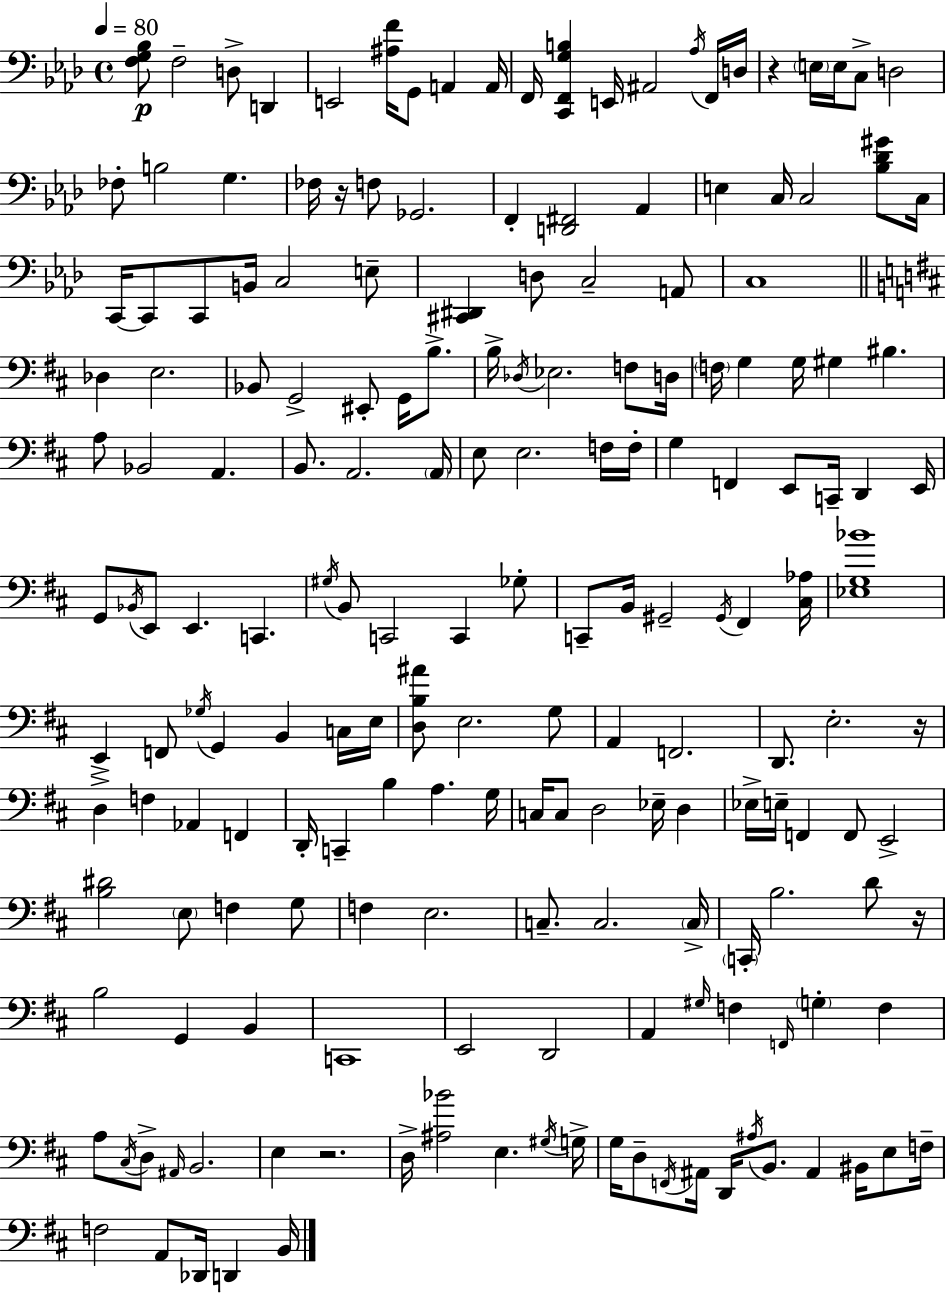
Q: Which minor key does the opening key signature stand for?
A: F minor